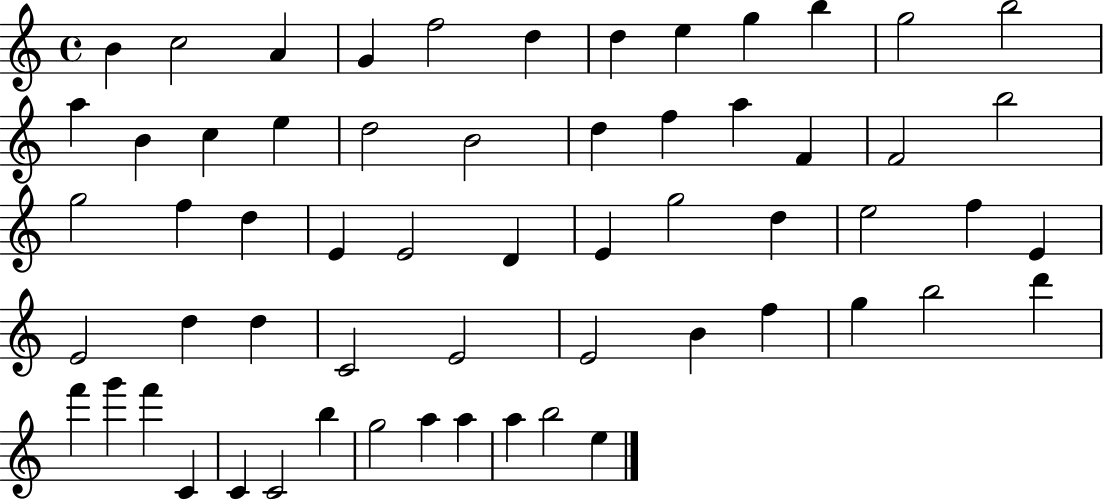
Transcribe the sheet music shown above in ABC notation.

X:1
T:
M:C
L:1/8
K:C
B2 c4 A2 | G2 f4 d2 | d2 e2 g2 b2 | g4 b4 |
a2 B2 c2 e2 | d4 B4 | d2 f2 a2 F2 | F4 b4 |
g4 f2 d2 | E2 E4 D2 | E2 g4 d2 | e4 f2 E2 |
E4 d2 d2 | C4 E4 | E4 B2 f2 | g2 b4 d'2 |
f'2 g'2 f'2 C2 | C2 C4 b2 | g4 a2 a2 | a2 b4 e2 |]